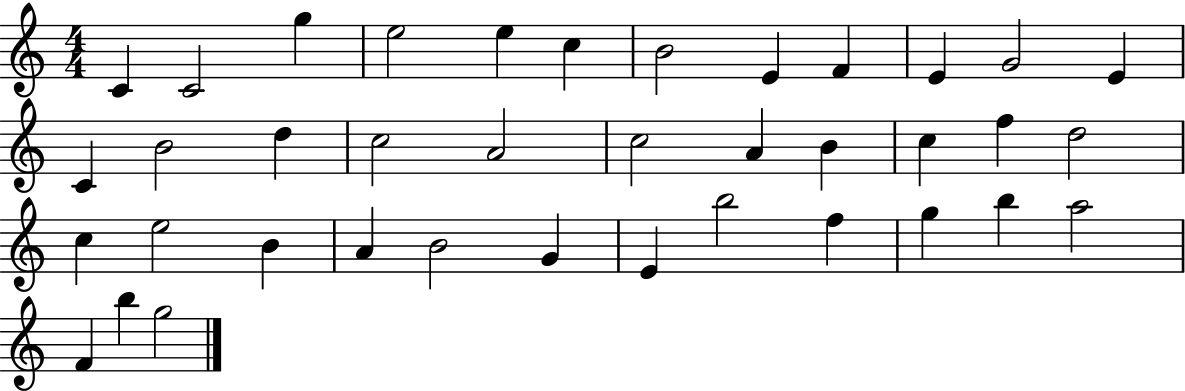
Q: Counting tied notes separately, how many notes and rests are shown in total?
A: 38